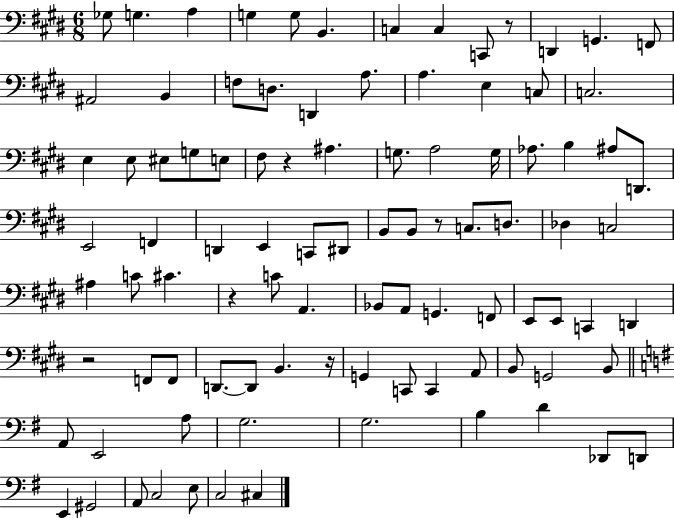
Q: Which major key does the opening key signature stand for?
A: E major